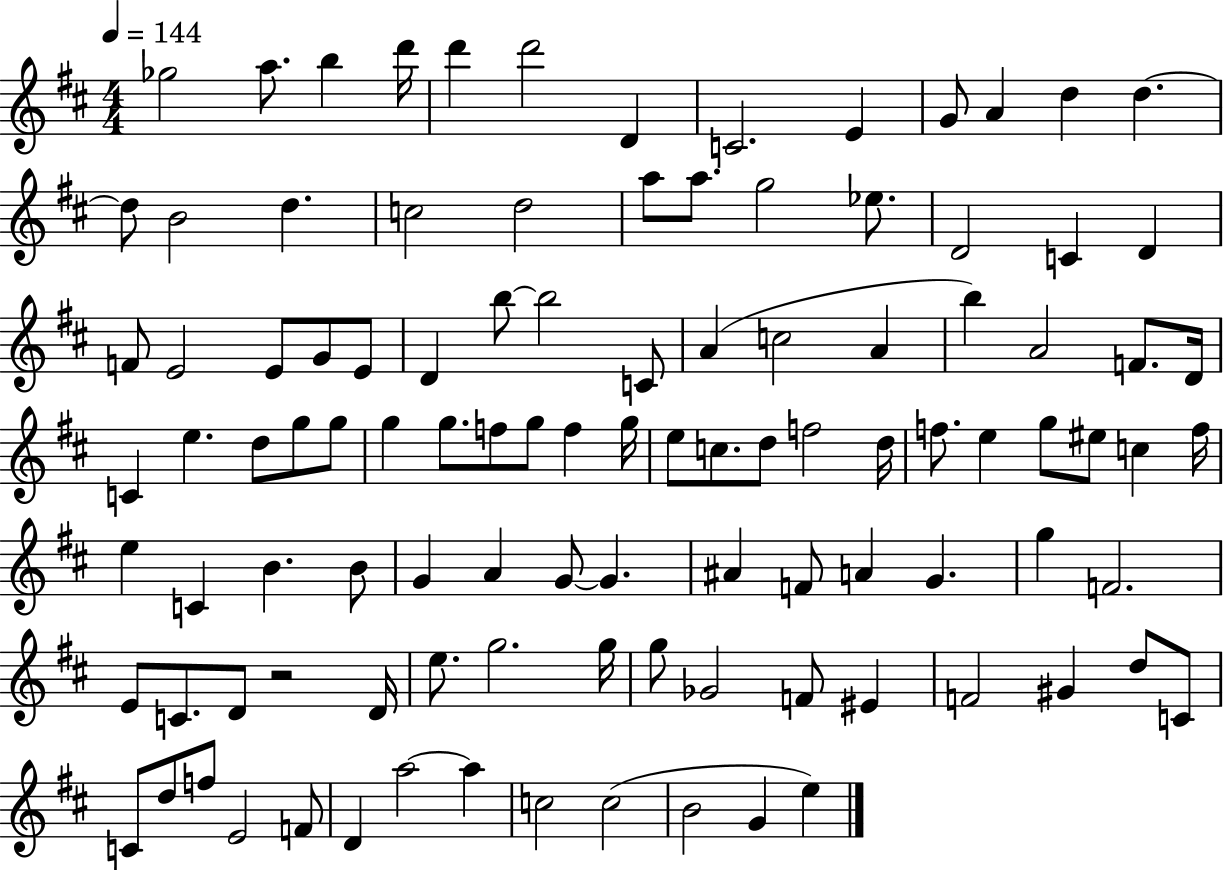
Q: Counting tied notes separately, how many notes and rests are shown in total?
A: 106